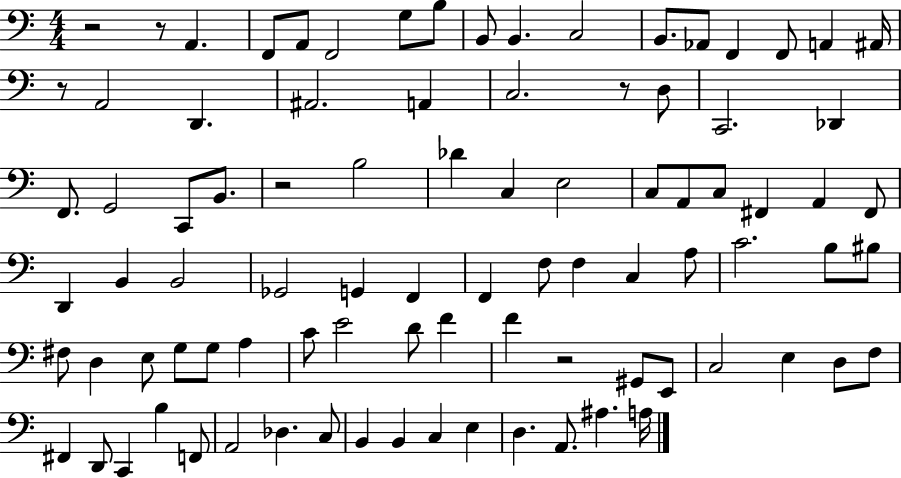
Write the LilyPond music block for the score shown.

{
  \clef bass
  \numericTimeSignature
  \time 4/4
  \key c \major
  r2 r8 a,4. | f,8 a,8 f,2 g8 b8 | b,8 b,4. c2 | b,8. aes,8 f,4 f,8 a,4 ais,16 | \break r8 a,2 d,4. | ais,2. a,4 | c2. r8 d8 | c,2. des,4 | \break f,8. g,2 c,8 b,8. | r2 b2 | des'4 c4 e2 | c8 a,8 c8 fis,4 a,4 fis,8 | \break d,4 b,4 b,2 | ges,2 g,4 f,4 | f,4 f8 f4 c4 a8 | c'2. b8 bis8 | \break fis8 d4 e8 g8 g8 a4 | c'8 e'2 d'8 f'4 | f'4 r2 gis,8 e,8 | c2 e4 d8 f8 | \break fis,4 d,8 c,4 b4 f,8 | a,2 des4. c8 | b,4 b,4 c4 e4 | d4. a,8. ais4. a16 | \break \bar "|."
}